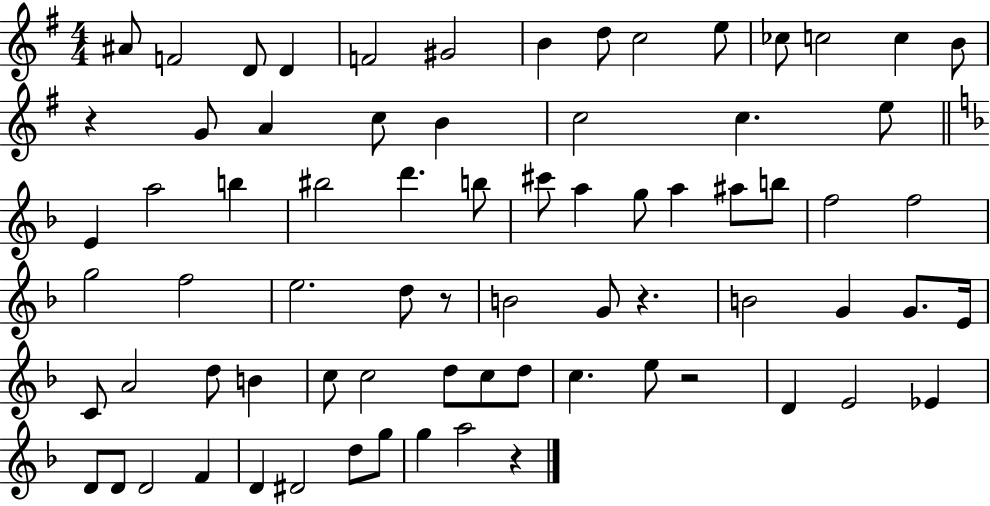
{
  \clef treble
  \numericTimeSignature
  \time 4/4
  \key g \major
  ais'8 f'2 d'8 d'4 | f'2 gis'2 | b'4 d''8 c''2 e''8 | ces''8 c''2 c''4 b'8 | \break r4 g'8 a'4 c''8 b'4 | c''2 c''4. e''8 | \bar "||" \break \key f \major e'4 a''2 b''4 | bis''2 d'''4. b''8 | cis'''8 a''4 g''8 a''4 ais''8 b''8 | f''2 f''2 | \break g''2 f''2 | e''2. d''8 r8 | b'2 g'8 r4. | b'2 g'4 g'8. e'16 | \break c'8 a'2 d''8 b'4 | c''8 c''2 d''8 c''8 d''8 | c''4. e''8 r2 | d'4 e'2 ees'4 | \break d'8 d'8 d'2 f'4 | d'4 dis'2 d''8 g''8 | g''4 a''2 r4 | \bar "|."
}